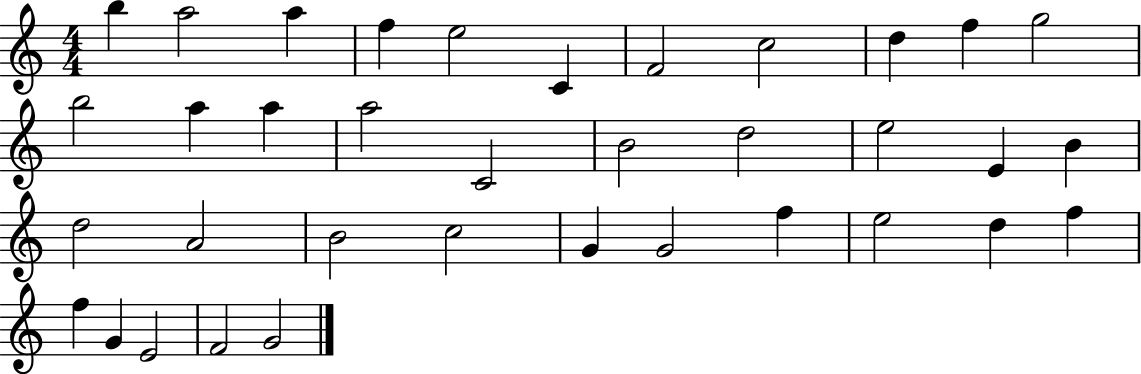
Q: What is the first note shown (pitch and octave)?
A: B5